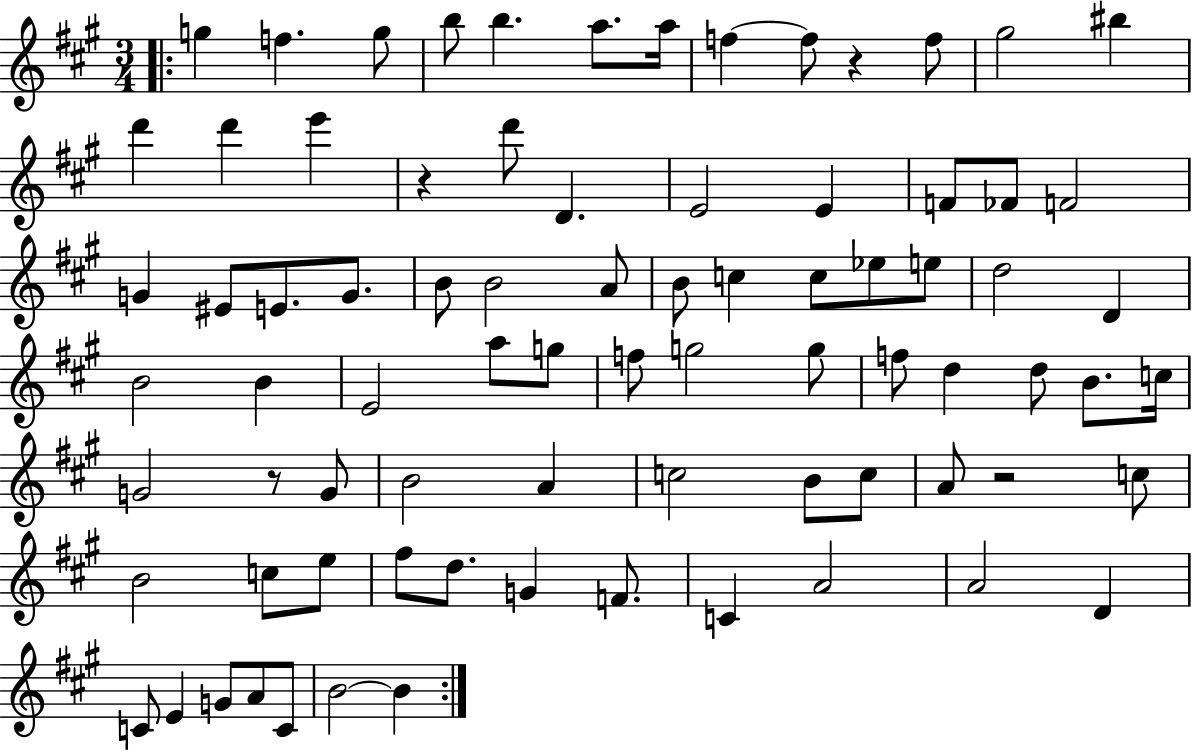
{
  \clef treble
  \numericTimeSignature
  \time 3/4
  \key a \major
  \repeat volta 2 { \bar ".|:" g''4 f''4. g''8 | b''8 b''4. a''8. a''16 | f''4~ f''8 r4 f''8 | gis''2 bis''4 | \break d'''4 d'''4 e'''4 | r4 d'''8 d'4. | e'2 e'4 | f'8 fes'8 f'2 | \break g'4 eis'8 e'8. g'8. | b'8 b'2 a'8 | b'8 c''4 c''8 ees''8 e''8 | d''2 d'4 | \break b'2 b'4 | e'2 a''8 g''8 | f''8 g''2 g''8 | f''8 d''4 d''8 b'8. c''16 | \break g'2 r8 g'8 | b'2 a'4 | c''2 b'8 c''8 | a'8 r2 c''8 | \break b'2 c''8 e''8 | fis''8 d''8. g'4 f'8. | c'4 a'2 | a'2 d'4 | \break c'8 e'4 g'8 a'8 c'8 | b'2~ b'4 | }
}